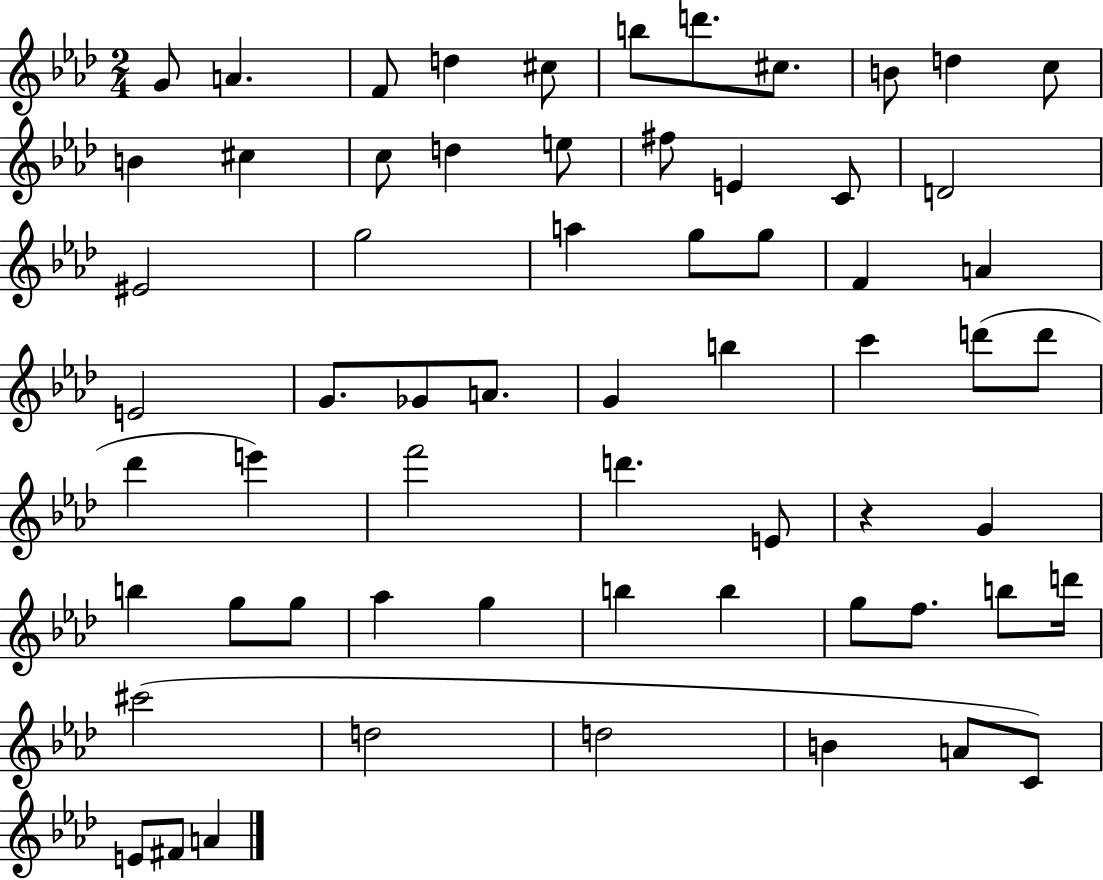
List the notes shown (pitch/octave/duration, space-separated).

G4/e A4/q. F4/e D5/q C#5/e B5/e D6/e. C#5/e. B4/e D5/q C5/e B4/q C#5/q C5/e D5/q E5/e F#5/e E4/q C4/e D4/h E#4/h G5/h A5/q G5/e G5/e F4/q A4/q E4/h G4/e. Gb4/e A4/e. G4/q B5/q C6/q D6/e D6/e Db6/q E6/q F6/h D6/q. E4/e R/q G4/q B5/q G5/e G5/e Ab5/q G5/q B5/q B5/q G5/e F5/e. B5/e D6/s C#6/h D5/h D5/h B4/q A4/e C4/e E4/e F#4/e A4/q